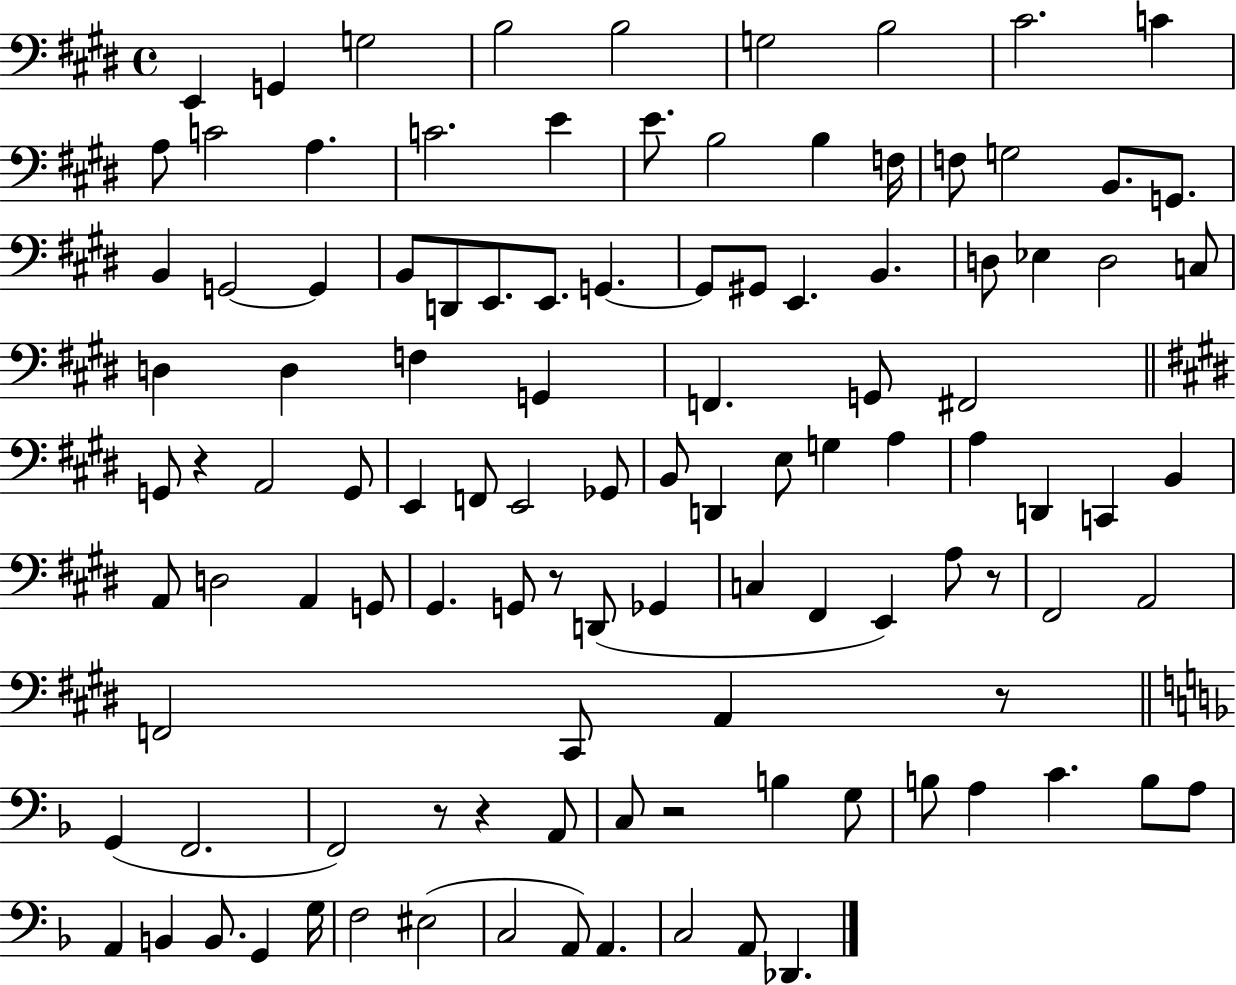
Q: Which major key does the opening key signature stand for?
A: E major